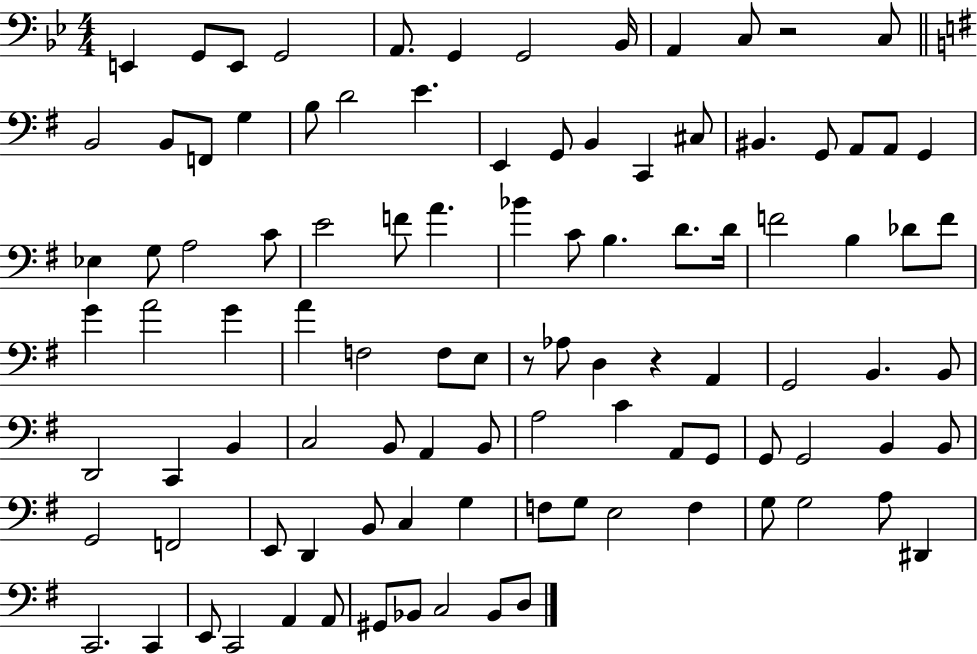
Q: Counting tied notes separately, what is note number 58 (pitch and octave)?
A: D2